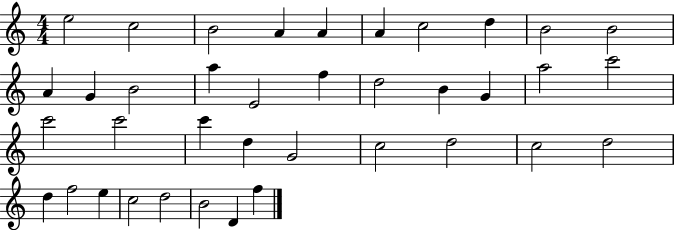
X:1
T:
M:4/4
L:1/8
K:C
e4 c4 | B4 A2 A2 | A2 c4 d2 | B4 B4 |
A2 G2 B4 | a2 E4 f2 | d4 B2 G2 | a4 c'4 |
c'4 c'4 | c'2 d2 G4 | c4 d4 | c4 d4 |
d2 f4 e2 | c4 d4 | B4 D2 f2 |]